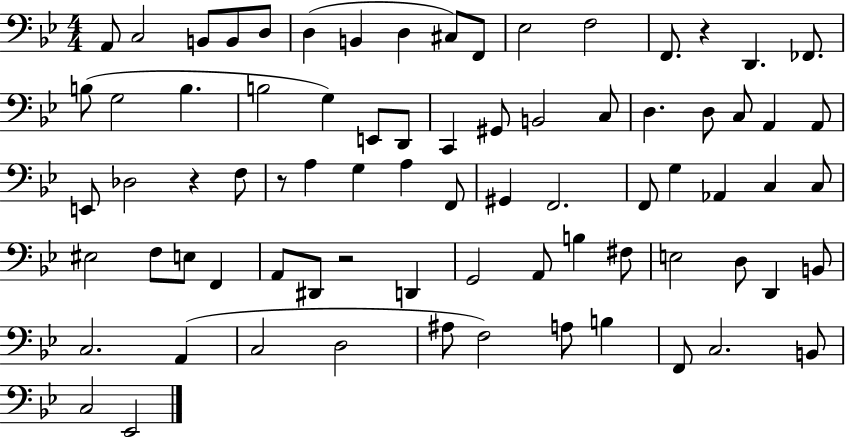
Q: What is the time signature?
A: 4/4